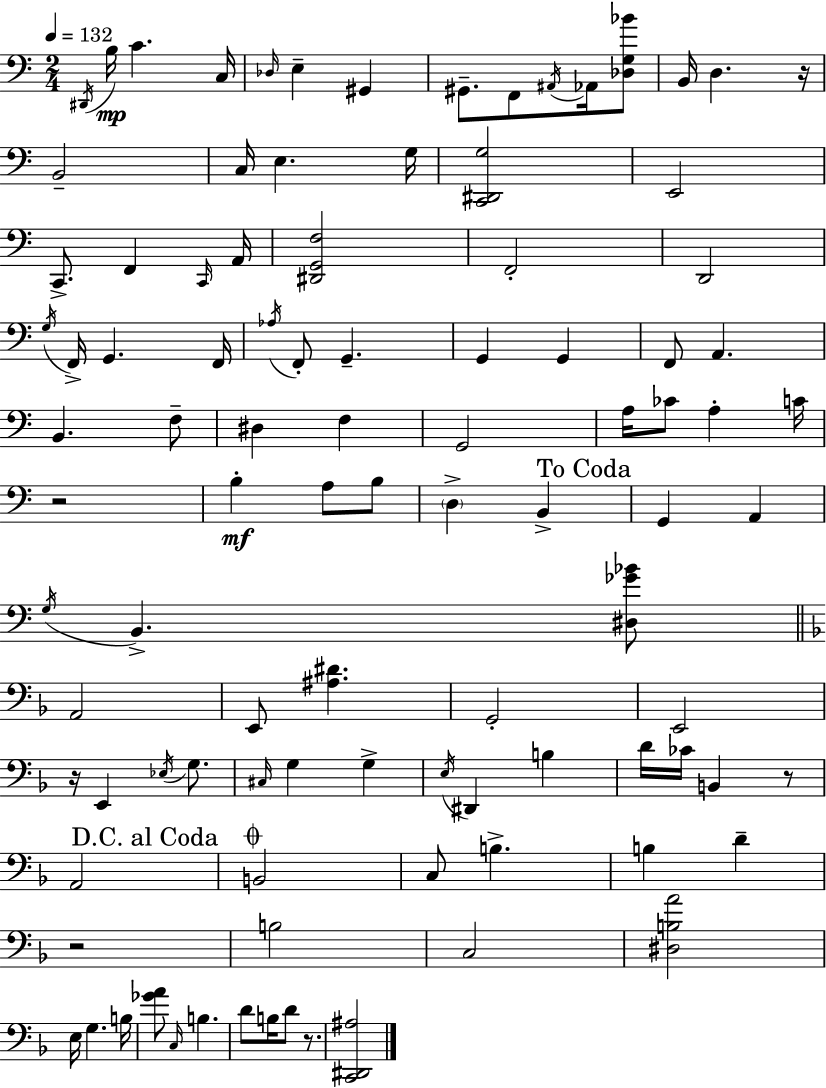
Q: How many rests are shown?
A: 6